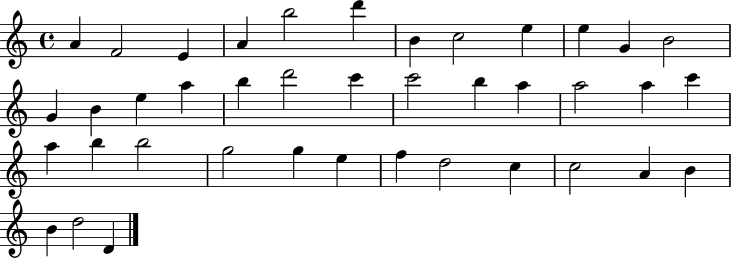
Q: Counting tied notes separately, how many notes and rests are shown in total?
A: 40